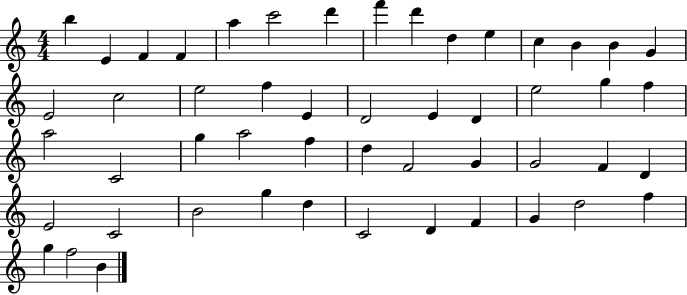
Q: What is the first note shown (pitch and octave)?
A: B5